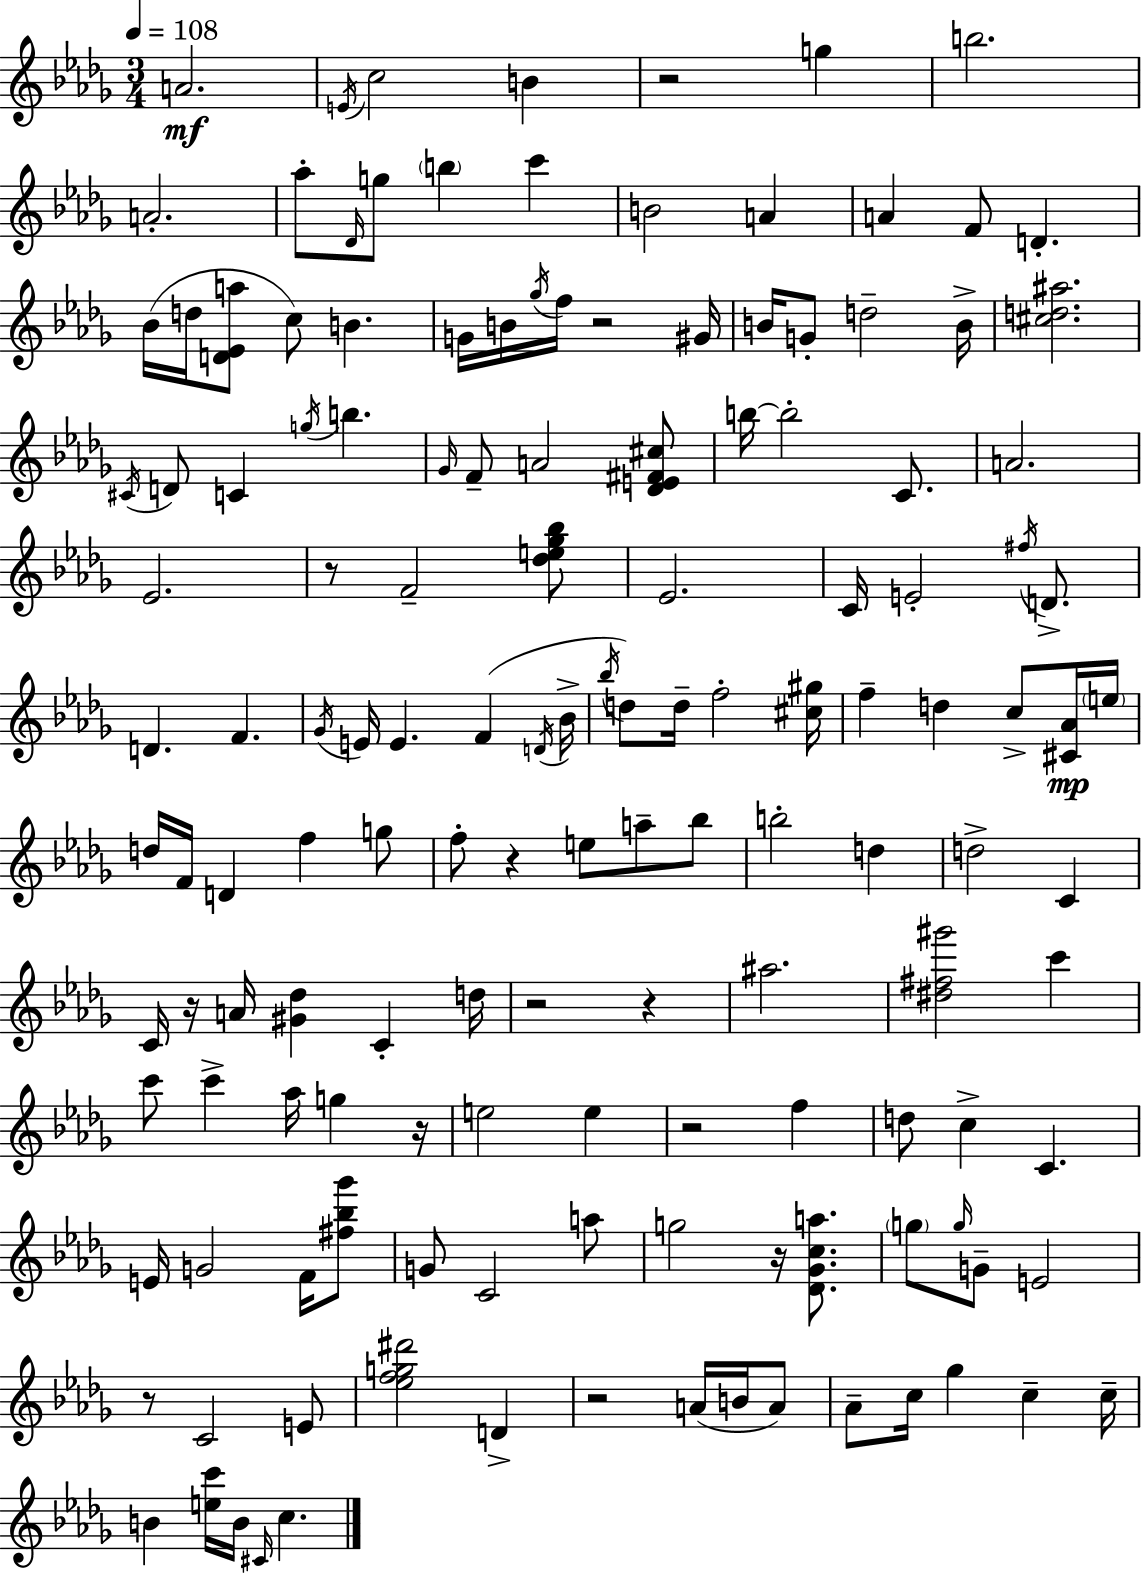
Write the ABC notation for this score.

X:1
T:
M:3/4
L:1/8
Q:1/4=108
K:Bbm
!mf!=A6 | {/=E/2} c4 =B2 | z4 =g2 | =b6 |
.=A6 | .a {D/2} =g =b2 c'2 | =B4 =A2 | =A2 F .=D3 |
(B/2 =d/2 [=DE=a] c) =B3 | =G/2 =B/2 {/_g/2} f/2 z4 ^G/2 | =B/2 .=G !tenuto!=d4 !accent!=B/2 | [^c=d^a]6 |
{/^C/2} =D =C2 {/=g/2} =b3 | {G/2} !tenuto!F =A4 [D=E^F^c] | =b/2- .=b4 C3/2 | =A6 |
E6 | z !tenuto!F4 [d=egb] | E6 | C/2 .=E4 {/^f/2} !accent!=D3/2 |
=D3 F3 | {/G/2} =E/2 =E3 (F2 {/=D/2} !accent!B/2 | {/b/2} =d) !tenuto!=d/2 .f4 [^c^g]/2 | !tenuto!f2 =d2 !accent!c !mp![^CA]/2 =e/2 |
=d/2 F/2 =D2 f2 =g | .f z2 =e !tenuto!=a b | .=b4 =d2 | !accent!=d4 C2 |
C/2 z/2 =A/2 [^Gd]2 .C2 =d/2 | z4 z2 | ^a6 | [^d^f^g']4 c'2 |
c' !accent!c'2 a/2 =g2 z/2 | =e4 =e2 | z4 f2 | =d !accent!c2 C3 |
=E/2 =G4 F/2 [^fb_g'] | =G C4 =a | =g4 z/2 [D_Gc=a]3/2 | =g {=g/2} !tenuto!=G =E4 |
z C4 =E | [ef=g^d']4 !accent!=D2 | z4 (=A/2 =B/2 =A) | !tenuto!A c/2 g2 !tenuto!c2 !tenuto!c/2 |
=B2 [=ec']/2 =B/2 {^C/2} =c3 |]